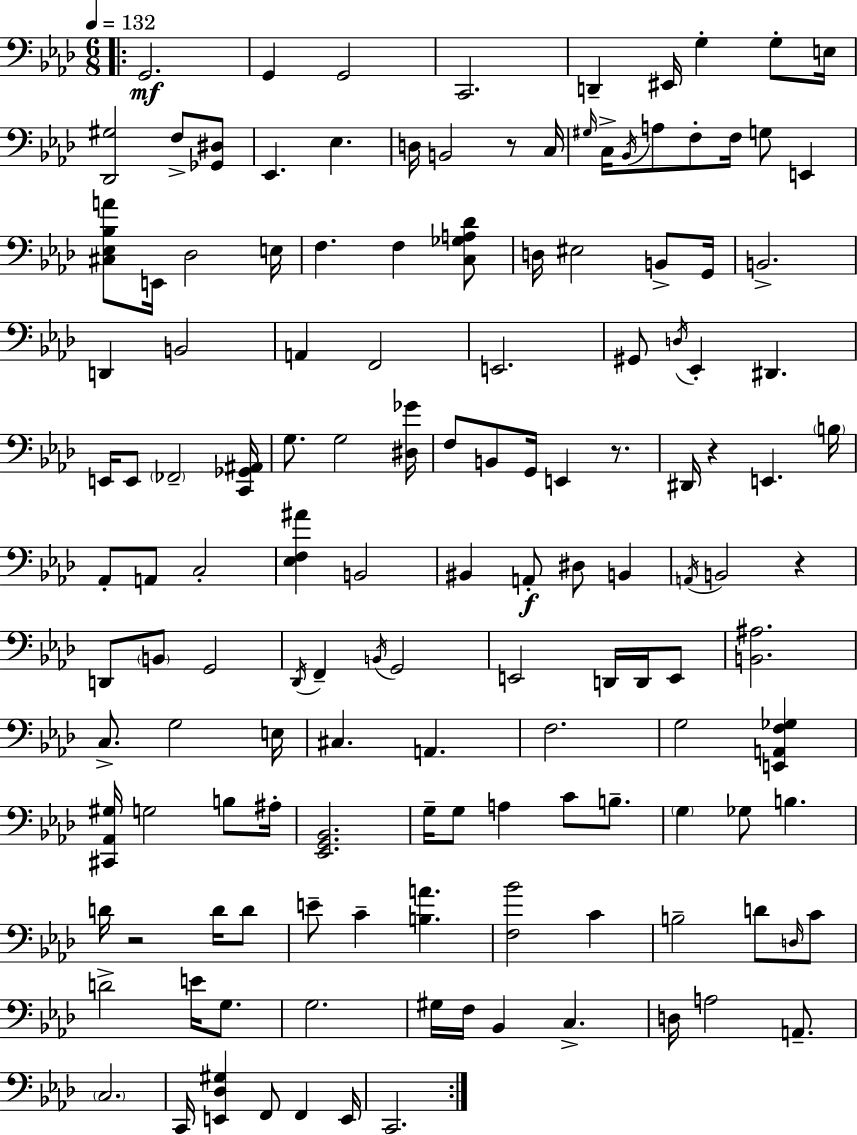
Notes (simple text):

G2/h. G2/q G2/h C2/h. D2/q E#2/s G3/q G3/e E3/s [Db2,G#3]/h F3/e [Gb2,D#3]/e Eb2/q. Eb3/q. D3/s B2/h R/e C3/s {G#3/s} C3/s {Bb2/s} A3/e F3/e F3/s G3/e E2/q [C#3,Eb3,Bb3,A4]/e E2/s Db3/h E3/s F3/q. F3/q [C3,Gb3,A3,Db4]/e D3/s E#3/h B2/e G2/s B2/h. D2/q B2/h A2/q F2/h E2/h. G#2/e {D3/s} Eb2/q D#2/q. E2/s E2/e Fb2/h [C2,Gb2,A#2]/s G3/e. G3/h [D#3,Gb4]/s F3/e B2/e G2/s E2/q R/e. D#2/s R/q E2/q. B3/s Ab2/e A2/e C3/h [Eb3,F3,A#4]/q B2/h B#2/q A2/e D#3/e B2/q {A2/s} B2/h R/q D2/e B2/e G2/h {Db2/s} F2/q {B2/s} G2/h E2/h D2/s D2/s E2/e [B2,A#3]/h. C3/e. G3/h E3/s C#3/q. A2/q. F3/h. G3/h [E2,A2,F3,Gb3]/q [C#2,Ab2,G#3]/s G3/h B3/e A#3/s [Eb2,G2,Bb2]/h. G3/s G3/e A3/q C4/e B3/e. G3/q Gb3/e B3/q. D4/s R/h D4/s D4/e E4/e C4/q [B3,A4]/q. [F3,Bb4]/h C4/q B3/h D4/e {D3/s} C4/e D4/h E4/s G3/e. G3/h. G#3/s F3/s Bb2/q C3/q. D3/s A3/h A2/e. C3/h. C2/s [E2,Db3,G#3]/q F2/e F2/q E2/s C2/h.